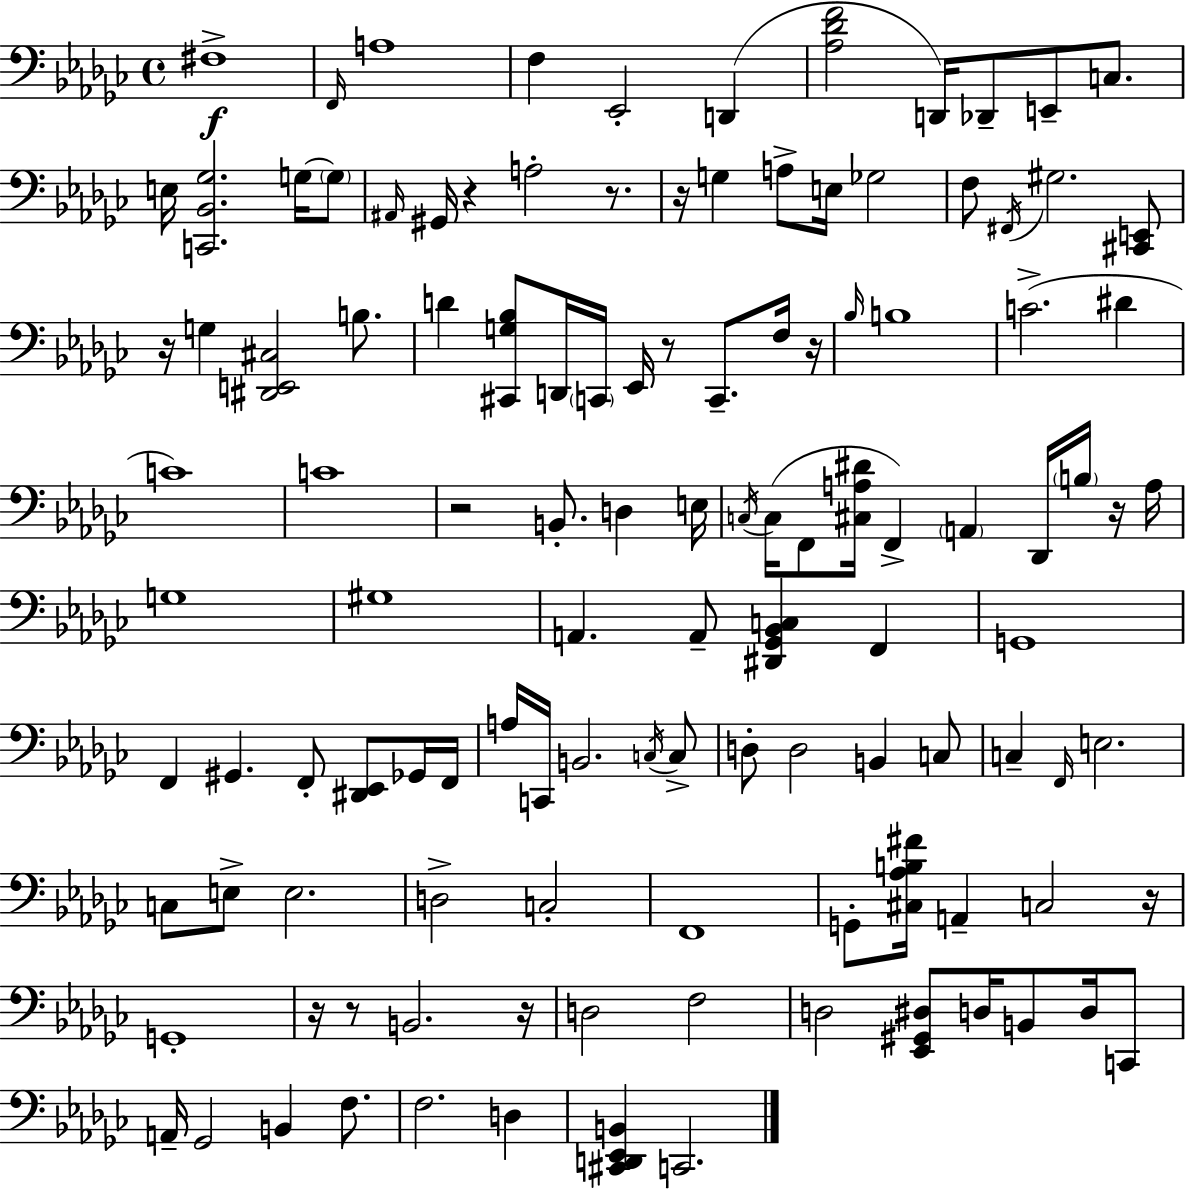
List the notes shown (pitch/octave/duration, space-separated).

F#3/w {F2/s} A3/w F3/q Eb2/h D2/q [Ab3,Db4,F4]/h D2/s Db2/e E2/e C3/e. E3/s [C2,Bb2,Gb3]/h. G3/s G3/e {A#2/s} G#2/s R/q A3/h R/e. R/s G3/q A3/e E3/s Gb3/h F3/e {F#2/s} G#3/h. [C#2,E2]/e R/s G3/q [D#2,E2,C#3]/h B3/e. D4/q [C#2,G3,Bb3]/e D2/s C2/s Eb2/s R/e C2/e. F3/s R/s {Bb3/s} B3/w C4/h. D#4/q C4/w C4/w R/h B2/e. D3/q E3/s {C3/s} C3/s F2/e [C#3,A3,D#4]/s F2/q A2/q Db2/s B3/s R/s A3/s G3/w G#3/w A2/q. A2/e [D#2,Gb2,Bb2,C3]/q F2/q G2/w F2/q G#2/q. F2/e [D#2,Eb2]/e Gb2/s F2/s A3/s C2/s B2/h. {C3/s} C3/e D3/e D3/h B2/q C3/e C3/q {F2/s} E3/h. C3/e E3/e E3/h. D3/h C3/h F2/w G2/e [C#3,Ab3,B3,F#4]/s A2/q C3/h R/s G2/w R/s R/e B2/h. R/s D3/h F3/h D3/h [Eb2,G#2,D#3]/e D3/s B2/e D3/s C2/e A2/s Gb2/h B2/q F3/e. F3/h. D3/q [C#2,D2,Eb2,B2]/q C2/h.